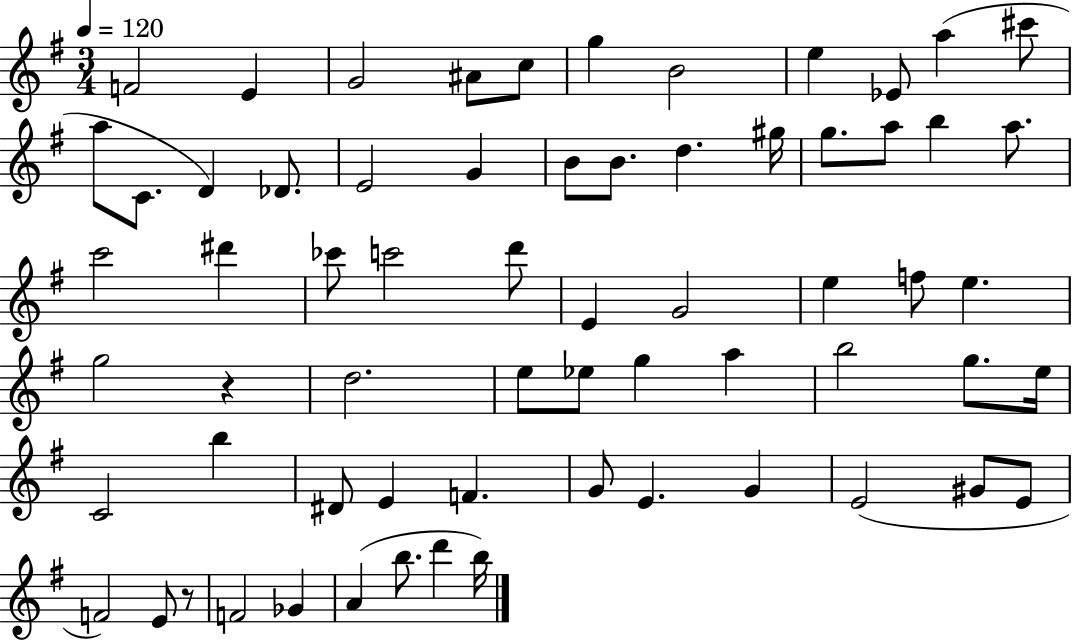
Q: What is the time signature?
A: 3/4